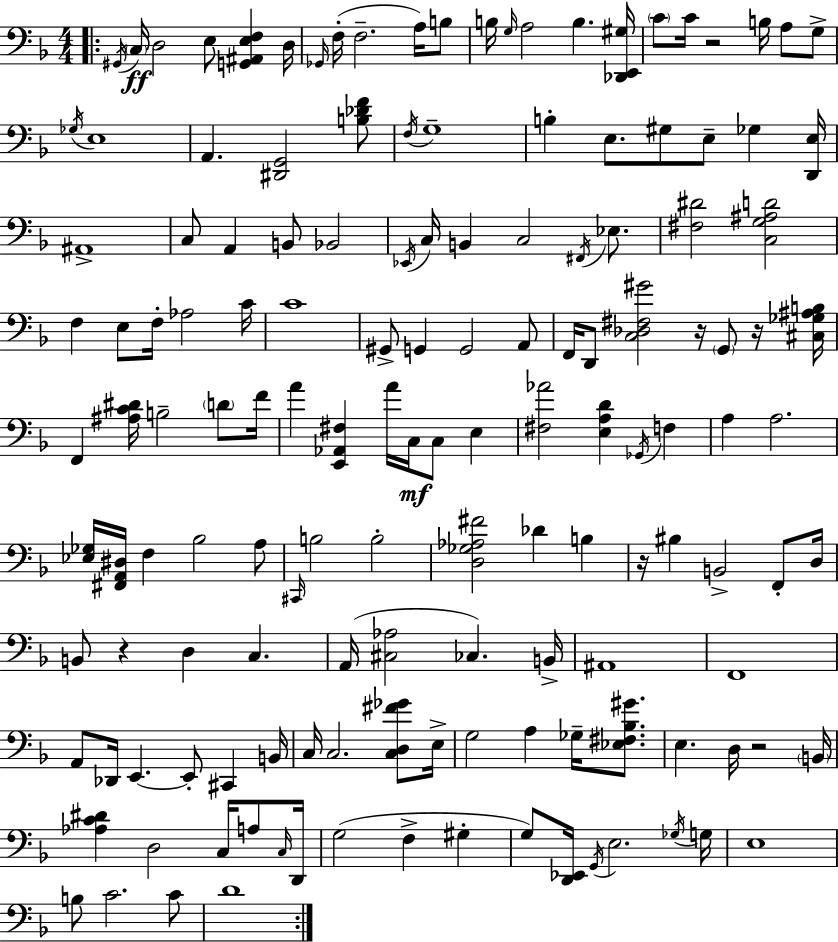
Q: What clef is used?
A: bass